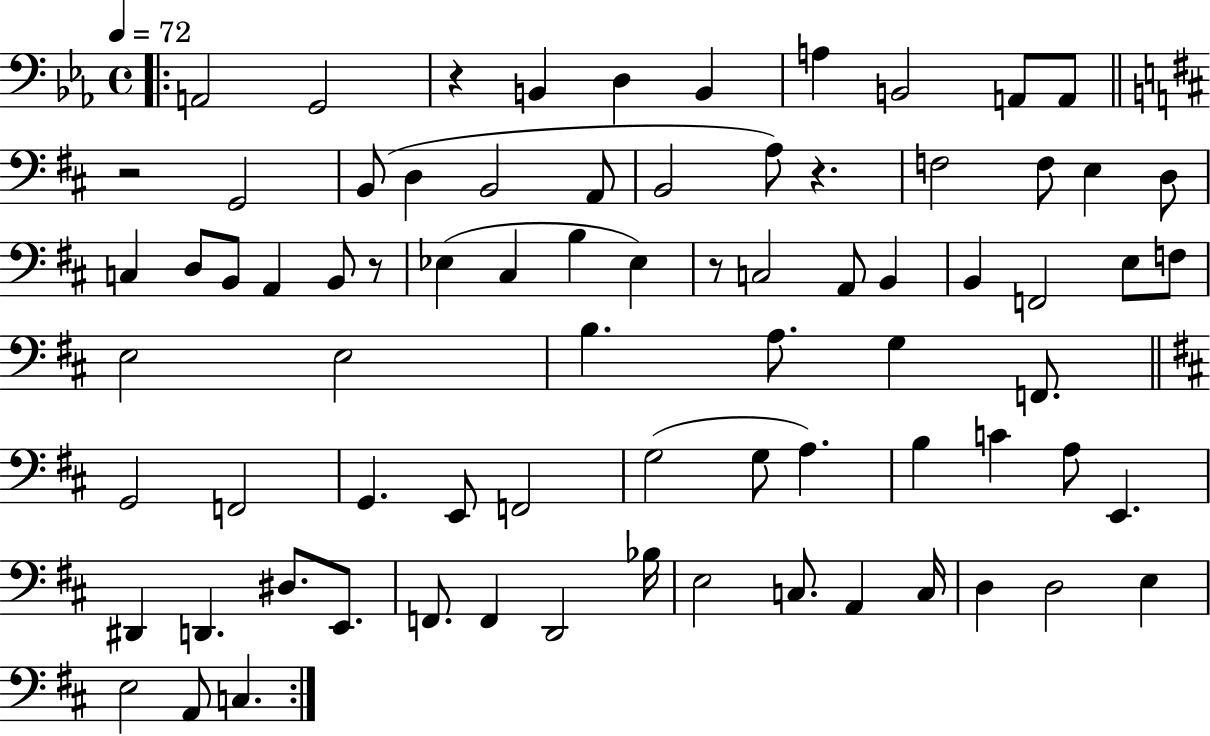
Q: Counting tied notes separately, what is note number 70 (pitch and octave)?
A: E3